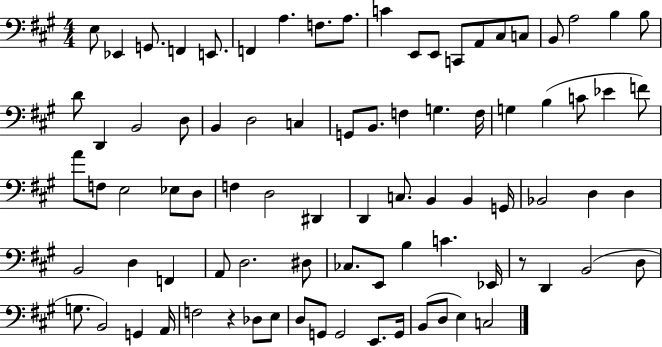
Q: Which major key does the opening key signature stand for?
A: A major